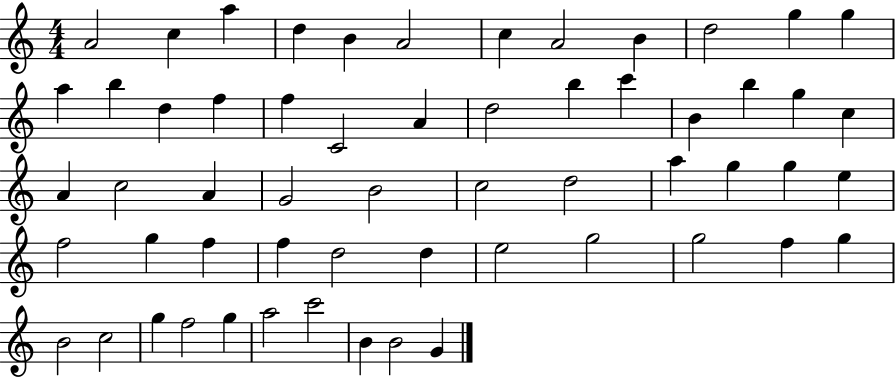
X:1
T:
M:4/4
L:1/8
K:C
A4 c2 a2 | d2 B2 A4 | c2 A4 B2 | d4 g2 g2 |
a2 b2 d2 f2 | f2 C4 A2 | d4 b2 c'2 | B2 b2 g2 c2 |
A2 c4 A2 | G4 B4 | c4 d4 | a2 g2 g2 e2 |
f4 g2 f2 | f2 d4 d2 | e4 g4 | g4 f2 g2 |
B4 c4 | g2 f4 g2 | a4 c'4 | B2 B4 G2 |]